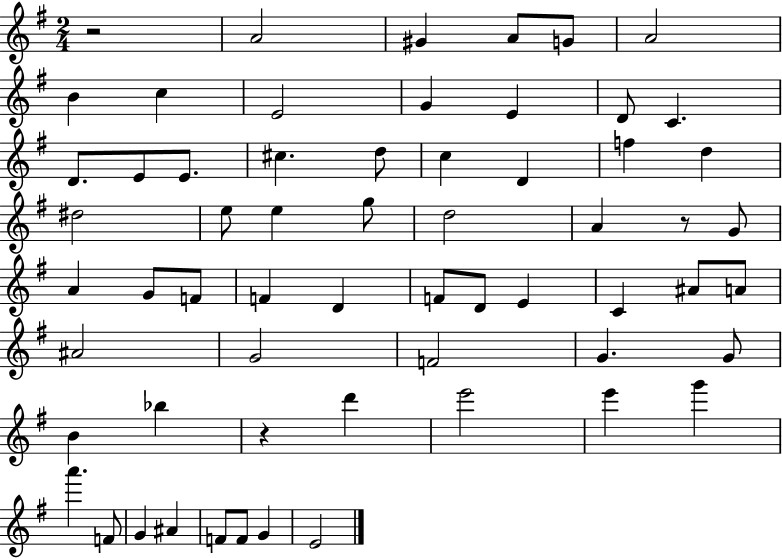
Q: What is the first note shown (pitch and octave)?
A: A4